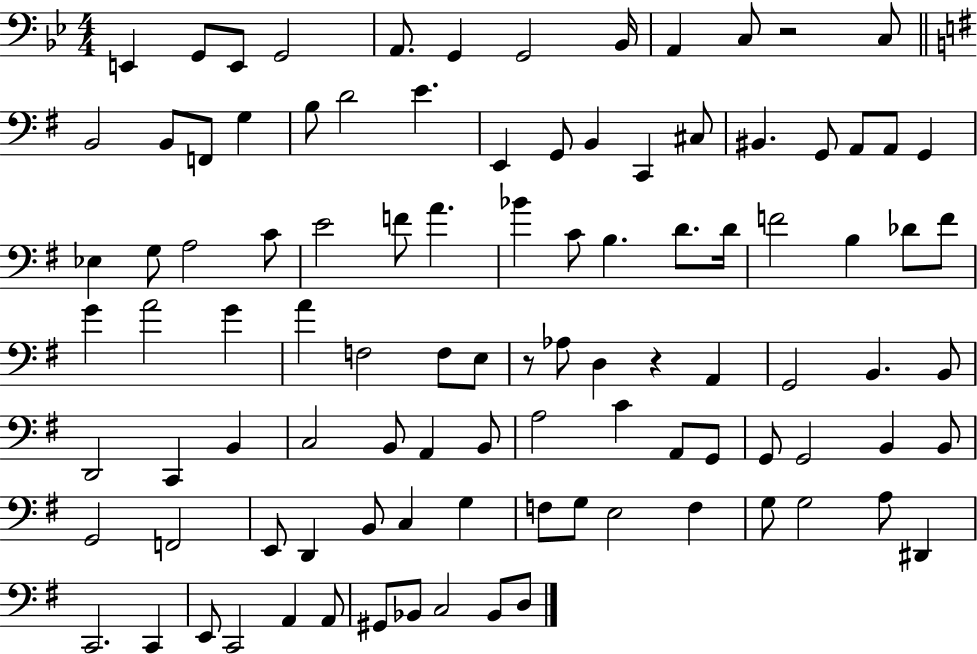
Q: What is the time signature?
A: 4/4